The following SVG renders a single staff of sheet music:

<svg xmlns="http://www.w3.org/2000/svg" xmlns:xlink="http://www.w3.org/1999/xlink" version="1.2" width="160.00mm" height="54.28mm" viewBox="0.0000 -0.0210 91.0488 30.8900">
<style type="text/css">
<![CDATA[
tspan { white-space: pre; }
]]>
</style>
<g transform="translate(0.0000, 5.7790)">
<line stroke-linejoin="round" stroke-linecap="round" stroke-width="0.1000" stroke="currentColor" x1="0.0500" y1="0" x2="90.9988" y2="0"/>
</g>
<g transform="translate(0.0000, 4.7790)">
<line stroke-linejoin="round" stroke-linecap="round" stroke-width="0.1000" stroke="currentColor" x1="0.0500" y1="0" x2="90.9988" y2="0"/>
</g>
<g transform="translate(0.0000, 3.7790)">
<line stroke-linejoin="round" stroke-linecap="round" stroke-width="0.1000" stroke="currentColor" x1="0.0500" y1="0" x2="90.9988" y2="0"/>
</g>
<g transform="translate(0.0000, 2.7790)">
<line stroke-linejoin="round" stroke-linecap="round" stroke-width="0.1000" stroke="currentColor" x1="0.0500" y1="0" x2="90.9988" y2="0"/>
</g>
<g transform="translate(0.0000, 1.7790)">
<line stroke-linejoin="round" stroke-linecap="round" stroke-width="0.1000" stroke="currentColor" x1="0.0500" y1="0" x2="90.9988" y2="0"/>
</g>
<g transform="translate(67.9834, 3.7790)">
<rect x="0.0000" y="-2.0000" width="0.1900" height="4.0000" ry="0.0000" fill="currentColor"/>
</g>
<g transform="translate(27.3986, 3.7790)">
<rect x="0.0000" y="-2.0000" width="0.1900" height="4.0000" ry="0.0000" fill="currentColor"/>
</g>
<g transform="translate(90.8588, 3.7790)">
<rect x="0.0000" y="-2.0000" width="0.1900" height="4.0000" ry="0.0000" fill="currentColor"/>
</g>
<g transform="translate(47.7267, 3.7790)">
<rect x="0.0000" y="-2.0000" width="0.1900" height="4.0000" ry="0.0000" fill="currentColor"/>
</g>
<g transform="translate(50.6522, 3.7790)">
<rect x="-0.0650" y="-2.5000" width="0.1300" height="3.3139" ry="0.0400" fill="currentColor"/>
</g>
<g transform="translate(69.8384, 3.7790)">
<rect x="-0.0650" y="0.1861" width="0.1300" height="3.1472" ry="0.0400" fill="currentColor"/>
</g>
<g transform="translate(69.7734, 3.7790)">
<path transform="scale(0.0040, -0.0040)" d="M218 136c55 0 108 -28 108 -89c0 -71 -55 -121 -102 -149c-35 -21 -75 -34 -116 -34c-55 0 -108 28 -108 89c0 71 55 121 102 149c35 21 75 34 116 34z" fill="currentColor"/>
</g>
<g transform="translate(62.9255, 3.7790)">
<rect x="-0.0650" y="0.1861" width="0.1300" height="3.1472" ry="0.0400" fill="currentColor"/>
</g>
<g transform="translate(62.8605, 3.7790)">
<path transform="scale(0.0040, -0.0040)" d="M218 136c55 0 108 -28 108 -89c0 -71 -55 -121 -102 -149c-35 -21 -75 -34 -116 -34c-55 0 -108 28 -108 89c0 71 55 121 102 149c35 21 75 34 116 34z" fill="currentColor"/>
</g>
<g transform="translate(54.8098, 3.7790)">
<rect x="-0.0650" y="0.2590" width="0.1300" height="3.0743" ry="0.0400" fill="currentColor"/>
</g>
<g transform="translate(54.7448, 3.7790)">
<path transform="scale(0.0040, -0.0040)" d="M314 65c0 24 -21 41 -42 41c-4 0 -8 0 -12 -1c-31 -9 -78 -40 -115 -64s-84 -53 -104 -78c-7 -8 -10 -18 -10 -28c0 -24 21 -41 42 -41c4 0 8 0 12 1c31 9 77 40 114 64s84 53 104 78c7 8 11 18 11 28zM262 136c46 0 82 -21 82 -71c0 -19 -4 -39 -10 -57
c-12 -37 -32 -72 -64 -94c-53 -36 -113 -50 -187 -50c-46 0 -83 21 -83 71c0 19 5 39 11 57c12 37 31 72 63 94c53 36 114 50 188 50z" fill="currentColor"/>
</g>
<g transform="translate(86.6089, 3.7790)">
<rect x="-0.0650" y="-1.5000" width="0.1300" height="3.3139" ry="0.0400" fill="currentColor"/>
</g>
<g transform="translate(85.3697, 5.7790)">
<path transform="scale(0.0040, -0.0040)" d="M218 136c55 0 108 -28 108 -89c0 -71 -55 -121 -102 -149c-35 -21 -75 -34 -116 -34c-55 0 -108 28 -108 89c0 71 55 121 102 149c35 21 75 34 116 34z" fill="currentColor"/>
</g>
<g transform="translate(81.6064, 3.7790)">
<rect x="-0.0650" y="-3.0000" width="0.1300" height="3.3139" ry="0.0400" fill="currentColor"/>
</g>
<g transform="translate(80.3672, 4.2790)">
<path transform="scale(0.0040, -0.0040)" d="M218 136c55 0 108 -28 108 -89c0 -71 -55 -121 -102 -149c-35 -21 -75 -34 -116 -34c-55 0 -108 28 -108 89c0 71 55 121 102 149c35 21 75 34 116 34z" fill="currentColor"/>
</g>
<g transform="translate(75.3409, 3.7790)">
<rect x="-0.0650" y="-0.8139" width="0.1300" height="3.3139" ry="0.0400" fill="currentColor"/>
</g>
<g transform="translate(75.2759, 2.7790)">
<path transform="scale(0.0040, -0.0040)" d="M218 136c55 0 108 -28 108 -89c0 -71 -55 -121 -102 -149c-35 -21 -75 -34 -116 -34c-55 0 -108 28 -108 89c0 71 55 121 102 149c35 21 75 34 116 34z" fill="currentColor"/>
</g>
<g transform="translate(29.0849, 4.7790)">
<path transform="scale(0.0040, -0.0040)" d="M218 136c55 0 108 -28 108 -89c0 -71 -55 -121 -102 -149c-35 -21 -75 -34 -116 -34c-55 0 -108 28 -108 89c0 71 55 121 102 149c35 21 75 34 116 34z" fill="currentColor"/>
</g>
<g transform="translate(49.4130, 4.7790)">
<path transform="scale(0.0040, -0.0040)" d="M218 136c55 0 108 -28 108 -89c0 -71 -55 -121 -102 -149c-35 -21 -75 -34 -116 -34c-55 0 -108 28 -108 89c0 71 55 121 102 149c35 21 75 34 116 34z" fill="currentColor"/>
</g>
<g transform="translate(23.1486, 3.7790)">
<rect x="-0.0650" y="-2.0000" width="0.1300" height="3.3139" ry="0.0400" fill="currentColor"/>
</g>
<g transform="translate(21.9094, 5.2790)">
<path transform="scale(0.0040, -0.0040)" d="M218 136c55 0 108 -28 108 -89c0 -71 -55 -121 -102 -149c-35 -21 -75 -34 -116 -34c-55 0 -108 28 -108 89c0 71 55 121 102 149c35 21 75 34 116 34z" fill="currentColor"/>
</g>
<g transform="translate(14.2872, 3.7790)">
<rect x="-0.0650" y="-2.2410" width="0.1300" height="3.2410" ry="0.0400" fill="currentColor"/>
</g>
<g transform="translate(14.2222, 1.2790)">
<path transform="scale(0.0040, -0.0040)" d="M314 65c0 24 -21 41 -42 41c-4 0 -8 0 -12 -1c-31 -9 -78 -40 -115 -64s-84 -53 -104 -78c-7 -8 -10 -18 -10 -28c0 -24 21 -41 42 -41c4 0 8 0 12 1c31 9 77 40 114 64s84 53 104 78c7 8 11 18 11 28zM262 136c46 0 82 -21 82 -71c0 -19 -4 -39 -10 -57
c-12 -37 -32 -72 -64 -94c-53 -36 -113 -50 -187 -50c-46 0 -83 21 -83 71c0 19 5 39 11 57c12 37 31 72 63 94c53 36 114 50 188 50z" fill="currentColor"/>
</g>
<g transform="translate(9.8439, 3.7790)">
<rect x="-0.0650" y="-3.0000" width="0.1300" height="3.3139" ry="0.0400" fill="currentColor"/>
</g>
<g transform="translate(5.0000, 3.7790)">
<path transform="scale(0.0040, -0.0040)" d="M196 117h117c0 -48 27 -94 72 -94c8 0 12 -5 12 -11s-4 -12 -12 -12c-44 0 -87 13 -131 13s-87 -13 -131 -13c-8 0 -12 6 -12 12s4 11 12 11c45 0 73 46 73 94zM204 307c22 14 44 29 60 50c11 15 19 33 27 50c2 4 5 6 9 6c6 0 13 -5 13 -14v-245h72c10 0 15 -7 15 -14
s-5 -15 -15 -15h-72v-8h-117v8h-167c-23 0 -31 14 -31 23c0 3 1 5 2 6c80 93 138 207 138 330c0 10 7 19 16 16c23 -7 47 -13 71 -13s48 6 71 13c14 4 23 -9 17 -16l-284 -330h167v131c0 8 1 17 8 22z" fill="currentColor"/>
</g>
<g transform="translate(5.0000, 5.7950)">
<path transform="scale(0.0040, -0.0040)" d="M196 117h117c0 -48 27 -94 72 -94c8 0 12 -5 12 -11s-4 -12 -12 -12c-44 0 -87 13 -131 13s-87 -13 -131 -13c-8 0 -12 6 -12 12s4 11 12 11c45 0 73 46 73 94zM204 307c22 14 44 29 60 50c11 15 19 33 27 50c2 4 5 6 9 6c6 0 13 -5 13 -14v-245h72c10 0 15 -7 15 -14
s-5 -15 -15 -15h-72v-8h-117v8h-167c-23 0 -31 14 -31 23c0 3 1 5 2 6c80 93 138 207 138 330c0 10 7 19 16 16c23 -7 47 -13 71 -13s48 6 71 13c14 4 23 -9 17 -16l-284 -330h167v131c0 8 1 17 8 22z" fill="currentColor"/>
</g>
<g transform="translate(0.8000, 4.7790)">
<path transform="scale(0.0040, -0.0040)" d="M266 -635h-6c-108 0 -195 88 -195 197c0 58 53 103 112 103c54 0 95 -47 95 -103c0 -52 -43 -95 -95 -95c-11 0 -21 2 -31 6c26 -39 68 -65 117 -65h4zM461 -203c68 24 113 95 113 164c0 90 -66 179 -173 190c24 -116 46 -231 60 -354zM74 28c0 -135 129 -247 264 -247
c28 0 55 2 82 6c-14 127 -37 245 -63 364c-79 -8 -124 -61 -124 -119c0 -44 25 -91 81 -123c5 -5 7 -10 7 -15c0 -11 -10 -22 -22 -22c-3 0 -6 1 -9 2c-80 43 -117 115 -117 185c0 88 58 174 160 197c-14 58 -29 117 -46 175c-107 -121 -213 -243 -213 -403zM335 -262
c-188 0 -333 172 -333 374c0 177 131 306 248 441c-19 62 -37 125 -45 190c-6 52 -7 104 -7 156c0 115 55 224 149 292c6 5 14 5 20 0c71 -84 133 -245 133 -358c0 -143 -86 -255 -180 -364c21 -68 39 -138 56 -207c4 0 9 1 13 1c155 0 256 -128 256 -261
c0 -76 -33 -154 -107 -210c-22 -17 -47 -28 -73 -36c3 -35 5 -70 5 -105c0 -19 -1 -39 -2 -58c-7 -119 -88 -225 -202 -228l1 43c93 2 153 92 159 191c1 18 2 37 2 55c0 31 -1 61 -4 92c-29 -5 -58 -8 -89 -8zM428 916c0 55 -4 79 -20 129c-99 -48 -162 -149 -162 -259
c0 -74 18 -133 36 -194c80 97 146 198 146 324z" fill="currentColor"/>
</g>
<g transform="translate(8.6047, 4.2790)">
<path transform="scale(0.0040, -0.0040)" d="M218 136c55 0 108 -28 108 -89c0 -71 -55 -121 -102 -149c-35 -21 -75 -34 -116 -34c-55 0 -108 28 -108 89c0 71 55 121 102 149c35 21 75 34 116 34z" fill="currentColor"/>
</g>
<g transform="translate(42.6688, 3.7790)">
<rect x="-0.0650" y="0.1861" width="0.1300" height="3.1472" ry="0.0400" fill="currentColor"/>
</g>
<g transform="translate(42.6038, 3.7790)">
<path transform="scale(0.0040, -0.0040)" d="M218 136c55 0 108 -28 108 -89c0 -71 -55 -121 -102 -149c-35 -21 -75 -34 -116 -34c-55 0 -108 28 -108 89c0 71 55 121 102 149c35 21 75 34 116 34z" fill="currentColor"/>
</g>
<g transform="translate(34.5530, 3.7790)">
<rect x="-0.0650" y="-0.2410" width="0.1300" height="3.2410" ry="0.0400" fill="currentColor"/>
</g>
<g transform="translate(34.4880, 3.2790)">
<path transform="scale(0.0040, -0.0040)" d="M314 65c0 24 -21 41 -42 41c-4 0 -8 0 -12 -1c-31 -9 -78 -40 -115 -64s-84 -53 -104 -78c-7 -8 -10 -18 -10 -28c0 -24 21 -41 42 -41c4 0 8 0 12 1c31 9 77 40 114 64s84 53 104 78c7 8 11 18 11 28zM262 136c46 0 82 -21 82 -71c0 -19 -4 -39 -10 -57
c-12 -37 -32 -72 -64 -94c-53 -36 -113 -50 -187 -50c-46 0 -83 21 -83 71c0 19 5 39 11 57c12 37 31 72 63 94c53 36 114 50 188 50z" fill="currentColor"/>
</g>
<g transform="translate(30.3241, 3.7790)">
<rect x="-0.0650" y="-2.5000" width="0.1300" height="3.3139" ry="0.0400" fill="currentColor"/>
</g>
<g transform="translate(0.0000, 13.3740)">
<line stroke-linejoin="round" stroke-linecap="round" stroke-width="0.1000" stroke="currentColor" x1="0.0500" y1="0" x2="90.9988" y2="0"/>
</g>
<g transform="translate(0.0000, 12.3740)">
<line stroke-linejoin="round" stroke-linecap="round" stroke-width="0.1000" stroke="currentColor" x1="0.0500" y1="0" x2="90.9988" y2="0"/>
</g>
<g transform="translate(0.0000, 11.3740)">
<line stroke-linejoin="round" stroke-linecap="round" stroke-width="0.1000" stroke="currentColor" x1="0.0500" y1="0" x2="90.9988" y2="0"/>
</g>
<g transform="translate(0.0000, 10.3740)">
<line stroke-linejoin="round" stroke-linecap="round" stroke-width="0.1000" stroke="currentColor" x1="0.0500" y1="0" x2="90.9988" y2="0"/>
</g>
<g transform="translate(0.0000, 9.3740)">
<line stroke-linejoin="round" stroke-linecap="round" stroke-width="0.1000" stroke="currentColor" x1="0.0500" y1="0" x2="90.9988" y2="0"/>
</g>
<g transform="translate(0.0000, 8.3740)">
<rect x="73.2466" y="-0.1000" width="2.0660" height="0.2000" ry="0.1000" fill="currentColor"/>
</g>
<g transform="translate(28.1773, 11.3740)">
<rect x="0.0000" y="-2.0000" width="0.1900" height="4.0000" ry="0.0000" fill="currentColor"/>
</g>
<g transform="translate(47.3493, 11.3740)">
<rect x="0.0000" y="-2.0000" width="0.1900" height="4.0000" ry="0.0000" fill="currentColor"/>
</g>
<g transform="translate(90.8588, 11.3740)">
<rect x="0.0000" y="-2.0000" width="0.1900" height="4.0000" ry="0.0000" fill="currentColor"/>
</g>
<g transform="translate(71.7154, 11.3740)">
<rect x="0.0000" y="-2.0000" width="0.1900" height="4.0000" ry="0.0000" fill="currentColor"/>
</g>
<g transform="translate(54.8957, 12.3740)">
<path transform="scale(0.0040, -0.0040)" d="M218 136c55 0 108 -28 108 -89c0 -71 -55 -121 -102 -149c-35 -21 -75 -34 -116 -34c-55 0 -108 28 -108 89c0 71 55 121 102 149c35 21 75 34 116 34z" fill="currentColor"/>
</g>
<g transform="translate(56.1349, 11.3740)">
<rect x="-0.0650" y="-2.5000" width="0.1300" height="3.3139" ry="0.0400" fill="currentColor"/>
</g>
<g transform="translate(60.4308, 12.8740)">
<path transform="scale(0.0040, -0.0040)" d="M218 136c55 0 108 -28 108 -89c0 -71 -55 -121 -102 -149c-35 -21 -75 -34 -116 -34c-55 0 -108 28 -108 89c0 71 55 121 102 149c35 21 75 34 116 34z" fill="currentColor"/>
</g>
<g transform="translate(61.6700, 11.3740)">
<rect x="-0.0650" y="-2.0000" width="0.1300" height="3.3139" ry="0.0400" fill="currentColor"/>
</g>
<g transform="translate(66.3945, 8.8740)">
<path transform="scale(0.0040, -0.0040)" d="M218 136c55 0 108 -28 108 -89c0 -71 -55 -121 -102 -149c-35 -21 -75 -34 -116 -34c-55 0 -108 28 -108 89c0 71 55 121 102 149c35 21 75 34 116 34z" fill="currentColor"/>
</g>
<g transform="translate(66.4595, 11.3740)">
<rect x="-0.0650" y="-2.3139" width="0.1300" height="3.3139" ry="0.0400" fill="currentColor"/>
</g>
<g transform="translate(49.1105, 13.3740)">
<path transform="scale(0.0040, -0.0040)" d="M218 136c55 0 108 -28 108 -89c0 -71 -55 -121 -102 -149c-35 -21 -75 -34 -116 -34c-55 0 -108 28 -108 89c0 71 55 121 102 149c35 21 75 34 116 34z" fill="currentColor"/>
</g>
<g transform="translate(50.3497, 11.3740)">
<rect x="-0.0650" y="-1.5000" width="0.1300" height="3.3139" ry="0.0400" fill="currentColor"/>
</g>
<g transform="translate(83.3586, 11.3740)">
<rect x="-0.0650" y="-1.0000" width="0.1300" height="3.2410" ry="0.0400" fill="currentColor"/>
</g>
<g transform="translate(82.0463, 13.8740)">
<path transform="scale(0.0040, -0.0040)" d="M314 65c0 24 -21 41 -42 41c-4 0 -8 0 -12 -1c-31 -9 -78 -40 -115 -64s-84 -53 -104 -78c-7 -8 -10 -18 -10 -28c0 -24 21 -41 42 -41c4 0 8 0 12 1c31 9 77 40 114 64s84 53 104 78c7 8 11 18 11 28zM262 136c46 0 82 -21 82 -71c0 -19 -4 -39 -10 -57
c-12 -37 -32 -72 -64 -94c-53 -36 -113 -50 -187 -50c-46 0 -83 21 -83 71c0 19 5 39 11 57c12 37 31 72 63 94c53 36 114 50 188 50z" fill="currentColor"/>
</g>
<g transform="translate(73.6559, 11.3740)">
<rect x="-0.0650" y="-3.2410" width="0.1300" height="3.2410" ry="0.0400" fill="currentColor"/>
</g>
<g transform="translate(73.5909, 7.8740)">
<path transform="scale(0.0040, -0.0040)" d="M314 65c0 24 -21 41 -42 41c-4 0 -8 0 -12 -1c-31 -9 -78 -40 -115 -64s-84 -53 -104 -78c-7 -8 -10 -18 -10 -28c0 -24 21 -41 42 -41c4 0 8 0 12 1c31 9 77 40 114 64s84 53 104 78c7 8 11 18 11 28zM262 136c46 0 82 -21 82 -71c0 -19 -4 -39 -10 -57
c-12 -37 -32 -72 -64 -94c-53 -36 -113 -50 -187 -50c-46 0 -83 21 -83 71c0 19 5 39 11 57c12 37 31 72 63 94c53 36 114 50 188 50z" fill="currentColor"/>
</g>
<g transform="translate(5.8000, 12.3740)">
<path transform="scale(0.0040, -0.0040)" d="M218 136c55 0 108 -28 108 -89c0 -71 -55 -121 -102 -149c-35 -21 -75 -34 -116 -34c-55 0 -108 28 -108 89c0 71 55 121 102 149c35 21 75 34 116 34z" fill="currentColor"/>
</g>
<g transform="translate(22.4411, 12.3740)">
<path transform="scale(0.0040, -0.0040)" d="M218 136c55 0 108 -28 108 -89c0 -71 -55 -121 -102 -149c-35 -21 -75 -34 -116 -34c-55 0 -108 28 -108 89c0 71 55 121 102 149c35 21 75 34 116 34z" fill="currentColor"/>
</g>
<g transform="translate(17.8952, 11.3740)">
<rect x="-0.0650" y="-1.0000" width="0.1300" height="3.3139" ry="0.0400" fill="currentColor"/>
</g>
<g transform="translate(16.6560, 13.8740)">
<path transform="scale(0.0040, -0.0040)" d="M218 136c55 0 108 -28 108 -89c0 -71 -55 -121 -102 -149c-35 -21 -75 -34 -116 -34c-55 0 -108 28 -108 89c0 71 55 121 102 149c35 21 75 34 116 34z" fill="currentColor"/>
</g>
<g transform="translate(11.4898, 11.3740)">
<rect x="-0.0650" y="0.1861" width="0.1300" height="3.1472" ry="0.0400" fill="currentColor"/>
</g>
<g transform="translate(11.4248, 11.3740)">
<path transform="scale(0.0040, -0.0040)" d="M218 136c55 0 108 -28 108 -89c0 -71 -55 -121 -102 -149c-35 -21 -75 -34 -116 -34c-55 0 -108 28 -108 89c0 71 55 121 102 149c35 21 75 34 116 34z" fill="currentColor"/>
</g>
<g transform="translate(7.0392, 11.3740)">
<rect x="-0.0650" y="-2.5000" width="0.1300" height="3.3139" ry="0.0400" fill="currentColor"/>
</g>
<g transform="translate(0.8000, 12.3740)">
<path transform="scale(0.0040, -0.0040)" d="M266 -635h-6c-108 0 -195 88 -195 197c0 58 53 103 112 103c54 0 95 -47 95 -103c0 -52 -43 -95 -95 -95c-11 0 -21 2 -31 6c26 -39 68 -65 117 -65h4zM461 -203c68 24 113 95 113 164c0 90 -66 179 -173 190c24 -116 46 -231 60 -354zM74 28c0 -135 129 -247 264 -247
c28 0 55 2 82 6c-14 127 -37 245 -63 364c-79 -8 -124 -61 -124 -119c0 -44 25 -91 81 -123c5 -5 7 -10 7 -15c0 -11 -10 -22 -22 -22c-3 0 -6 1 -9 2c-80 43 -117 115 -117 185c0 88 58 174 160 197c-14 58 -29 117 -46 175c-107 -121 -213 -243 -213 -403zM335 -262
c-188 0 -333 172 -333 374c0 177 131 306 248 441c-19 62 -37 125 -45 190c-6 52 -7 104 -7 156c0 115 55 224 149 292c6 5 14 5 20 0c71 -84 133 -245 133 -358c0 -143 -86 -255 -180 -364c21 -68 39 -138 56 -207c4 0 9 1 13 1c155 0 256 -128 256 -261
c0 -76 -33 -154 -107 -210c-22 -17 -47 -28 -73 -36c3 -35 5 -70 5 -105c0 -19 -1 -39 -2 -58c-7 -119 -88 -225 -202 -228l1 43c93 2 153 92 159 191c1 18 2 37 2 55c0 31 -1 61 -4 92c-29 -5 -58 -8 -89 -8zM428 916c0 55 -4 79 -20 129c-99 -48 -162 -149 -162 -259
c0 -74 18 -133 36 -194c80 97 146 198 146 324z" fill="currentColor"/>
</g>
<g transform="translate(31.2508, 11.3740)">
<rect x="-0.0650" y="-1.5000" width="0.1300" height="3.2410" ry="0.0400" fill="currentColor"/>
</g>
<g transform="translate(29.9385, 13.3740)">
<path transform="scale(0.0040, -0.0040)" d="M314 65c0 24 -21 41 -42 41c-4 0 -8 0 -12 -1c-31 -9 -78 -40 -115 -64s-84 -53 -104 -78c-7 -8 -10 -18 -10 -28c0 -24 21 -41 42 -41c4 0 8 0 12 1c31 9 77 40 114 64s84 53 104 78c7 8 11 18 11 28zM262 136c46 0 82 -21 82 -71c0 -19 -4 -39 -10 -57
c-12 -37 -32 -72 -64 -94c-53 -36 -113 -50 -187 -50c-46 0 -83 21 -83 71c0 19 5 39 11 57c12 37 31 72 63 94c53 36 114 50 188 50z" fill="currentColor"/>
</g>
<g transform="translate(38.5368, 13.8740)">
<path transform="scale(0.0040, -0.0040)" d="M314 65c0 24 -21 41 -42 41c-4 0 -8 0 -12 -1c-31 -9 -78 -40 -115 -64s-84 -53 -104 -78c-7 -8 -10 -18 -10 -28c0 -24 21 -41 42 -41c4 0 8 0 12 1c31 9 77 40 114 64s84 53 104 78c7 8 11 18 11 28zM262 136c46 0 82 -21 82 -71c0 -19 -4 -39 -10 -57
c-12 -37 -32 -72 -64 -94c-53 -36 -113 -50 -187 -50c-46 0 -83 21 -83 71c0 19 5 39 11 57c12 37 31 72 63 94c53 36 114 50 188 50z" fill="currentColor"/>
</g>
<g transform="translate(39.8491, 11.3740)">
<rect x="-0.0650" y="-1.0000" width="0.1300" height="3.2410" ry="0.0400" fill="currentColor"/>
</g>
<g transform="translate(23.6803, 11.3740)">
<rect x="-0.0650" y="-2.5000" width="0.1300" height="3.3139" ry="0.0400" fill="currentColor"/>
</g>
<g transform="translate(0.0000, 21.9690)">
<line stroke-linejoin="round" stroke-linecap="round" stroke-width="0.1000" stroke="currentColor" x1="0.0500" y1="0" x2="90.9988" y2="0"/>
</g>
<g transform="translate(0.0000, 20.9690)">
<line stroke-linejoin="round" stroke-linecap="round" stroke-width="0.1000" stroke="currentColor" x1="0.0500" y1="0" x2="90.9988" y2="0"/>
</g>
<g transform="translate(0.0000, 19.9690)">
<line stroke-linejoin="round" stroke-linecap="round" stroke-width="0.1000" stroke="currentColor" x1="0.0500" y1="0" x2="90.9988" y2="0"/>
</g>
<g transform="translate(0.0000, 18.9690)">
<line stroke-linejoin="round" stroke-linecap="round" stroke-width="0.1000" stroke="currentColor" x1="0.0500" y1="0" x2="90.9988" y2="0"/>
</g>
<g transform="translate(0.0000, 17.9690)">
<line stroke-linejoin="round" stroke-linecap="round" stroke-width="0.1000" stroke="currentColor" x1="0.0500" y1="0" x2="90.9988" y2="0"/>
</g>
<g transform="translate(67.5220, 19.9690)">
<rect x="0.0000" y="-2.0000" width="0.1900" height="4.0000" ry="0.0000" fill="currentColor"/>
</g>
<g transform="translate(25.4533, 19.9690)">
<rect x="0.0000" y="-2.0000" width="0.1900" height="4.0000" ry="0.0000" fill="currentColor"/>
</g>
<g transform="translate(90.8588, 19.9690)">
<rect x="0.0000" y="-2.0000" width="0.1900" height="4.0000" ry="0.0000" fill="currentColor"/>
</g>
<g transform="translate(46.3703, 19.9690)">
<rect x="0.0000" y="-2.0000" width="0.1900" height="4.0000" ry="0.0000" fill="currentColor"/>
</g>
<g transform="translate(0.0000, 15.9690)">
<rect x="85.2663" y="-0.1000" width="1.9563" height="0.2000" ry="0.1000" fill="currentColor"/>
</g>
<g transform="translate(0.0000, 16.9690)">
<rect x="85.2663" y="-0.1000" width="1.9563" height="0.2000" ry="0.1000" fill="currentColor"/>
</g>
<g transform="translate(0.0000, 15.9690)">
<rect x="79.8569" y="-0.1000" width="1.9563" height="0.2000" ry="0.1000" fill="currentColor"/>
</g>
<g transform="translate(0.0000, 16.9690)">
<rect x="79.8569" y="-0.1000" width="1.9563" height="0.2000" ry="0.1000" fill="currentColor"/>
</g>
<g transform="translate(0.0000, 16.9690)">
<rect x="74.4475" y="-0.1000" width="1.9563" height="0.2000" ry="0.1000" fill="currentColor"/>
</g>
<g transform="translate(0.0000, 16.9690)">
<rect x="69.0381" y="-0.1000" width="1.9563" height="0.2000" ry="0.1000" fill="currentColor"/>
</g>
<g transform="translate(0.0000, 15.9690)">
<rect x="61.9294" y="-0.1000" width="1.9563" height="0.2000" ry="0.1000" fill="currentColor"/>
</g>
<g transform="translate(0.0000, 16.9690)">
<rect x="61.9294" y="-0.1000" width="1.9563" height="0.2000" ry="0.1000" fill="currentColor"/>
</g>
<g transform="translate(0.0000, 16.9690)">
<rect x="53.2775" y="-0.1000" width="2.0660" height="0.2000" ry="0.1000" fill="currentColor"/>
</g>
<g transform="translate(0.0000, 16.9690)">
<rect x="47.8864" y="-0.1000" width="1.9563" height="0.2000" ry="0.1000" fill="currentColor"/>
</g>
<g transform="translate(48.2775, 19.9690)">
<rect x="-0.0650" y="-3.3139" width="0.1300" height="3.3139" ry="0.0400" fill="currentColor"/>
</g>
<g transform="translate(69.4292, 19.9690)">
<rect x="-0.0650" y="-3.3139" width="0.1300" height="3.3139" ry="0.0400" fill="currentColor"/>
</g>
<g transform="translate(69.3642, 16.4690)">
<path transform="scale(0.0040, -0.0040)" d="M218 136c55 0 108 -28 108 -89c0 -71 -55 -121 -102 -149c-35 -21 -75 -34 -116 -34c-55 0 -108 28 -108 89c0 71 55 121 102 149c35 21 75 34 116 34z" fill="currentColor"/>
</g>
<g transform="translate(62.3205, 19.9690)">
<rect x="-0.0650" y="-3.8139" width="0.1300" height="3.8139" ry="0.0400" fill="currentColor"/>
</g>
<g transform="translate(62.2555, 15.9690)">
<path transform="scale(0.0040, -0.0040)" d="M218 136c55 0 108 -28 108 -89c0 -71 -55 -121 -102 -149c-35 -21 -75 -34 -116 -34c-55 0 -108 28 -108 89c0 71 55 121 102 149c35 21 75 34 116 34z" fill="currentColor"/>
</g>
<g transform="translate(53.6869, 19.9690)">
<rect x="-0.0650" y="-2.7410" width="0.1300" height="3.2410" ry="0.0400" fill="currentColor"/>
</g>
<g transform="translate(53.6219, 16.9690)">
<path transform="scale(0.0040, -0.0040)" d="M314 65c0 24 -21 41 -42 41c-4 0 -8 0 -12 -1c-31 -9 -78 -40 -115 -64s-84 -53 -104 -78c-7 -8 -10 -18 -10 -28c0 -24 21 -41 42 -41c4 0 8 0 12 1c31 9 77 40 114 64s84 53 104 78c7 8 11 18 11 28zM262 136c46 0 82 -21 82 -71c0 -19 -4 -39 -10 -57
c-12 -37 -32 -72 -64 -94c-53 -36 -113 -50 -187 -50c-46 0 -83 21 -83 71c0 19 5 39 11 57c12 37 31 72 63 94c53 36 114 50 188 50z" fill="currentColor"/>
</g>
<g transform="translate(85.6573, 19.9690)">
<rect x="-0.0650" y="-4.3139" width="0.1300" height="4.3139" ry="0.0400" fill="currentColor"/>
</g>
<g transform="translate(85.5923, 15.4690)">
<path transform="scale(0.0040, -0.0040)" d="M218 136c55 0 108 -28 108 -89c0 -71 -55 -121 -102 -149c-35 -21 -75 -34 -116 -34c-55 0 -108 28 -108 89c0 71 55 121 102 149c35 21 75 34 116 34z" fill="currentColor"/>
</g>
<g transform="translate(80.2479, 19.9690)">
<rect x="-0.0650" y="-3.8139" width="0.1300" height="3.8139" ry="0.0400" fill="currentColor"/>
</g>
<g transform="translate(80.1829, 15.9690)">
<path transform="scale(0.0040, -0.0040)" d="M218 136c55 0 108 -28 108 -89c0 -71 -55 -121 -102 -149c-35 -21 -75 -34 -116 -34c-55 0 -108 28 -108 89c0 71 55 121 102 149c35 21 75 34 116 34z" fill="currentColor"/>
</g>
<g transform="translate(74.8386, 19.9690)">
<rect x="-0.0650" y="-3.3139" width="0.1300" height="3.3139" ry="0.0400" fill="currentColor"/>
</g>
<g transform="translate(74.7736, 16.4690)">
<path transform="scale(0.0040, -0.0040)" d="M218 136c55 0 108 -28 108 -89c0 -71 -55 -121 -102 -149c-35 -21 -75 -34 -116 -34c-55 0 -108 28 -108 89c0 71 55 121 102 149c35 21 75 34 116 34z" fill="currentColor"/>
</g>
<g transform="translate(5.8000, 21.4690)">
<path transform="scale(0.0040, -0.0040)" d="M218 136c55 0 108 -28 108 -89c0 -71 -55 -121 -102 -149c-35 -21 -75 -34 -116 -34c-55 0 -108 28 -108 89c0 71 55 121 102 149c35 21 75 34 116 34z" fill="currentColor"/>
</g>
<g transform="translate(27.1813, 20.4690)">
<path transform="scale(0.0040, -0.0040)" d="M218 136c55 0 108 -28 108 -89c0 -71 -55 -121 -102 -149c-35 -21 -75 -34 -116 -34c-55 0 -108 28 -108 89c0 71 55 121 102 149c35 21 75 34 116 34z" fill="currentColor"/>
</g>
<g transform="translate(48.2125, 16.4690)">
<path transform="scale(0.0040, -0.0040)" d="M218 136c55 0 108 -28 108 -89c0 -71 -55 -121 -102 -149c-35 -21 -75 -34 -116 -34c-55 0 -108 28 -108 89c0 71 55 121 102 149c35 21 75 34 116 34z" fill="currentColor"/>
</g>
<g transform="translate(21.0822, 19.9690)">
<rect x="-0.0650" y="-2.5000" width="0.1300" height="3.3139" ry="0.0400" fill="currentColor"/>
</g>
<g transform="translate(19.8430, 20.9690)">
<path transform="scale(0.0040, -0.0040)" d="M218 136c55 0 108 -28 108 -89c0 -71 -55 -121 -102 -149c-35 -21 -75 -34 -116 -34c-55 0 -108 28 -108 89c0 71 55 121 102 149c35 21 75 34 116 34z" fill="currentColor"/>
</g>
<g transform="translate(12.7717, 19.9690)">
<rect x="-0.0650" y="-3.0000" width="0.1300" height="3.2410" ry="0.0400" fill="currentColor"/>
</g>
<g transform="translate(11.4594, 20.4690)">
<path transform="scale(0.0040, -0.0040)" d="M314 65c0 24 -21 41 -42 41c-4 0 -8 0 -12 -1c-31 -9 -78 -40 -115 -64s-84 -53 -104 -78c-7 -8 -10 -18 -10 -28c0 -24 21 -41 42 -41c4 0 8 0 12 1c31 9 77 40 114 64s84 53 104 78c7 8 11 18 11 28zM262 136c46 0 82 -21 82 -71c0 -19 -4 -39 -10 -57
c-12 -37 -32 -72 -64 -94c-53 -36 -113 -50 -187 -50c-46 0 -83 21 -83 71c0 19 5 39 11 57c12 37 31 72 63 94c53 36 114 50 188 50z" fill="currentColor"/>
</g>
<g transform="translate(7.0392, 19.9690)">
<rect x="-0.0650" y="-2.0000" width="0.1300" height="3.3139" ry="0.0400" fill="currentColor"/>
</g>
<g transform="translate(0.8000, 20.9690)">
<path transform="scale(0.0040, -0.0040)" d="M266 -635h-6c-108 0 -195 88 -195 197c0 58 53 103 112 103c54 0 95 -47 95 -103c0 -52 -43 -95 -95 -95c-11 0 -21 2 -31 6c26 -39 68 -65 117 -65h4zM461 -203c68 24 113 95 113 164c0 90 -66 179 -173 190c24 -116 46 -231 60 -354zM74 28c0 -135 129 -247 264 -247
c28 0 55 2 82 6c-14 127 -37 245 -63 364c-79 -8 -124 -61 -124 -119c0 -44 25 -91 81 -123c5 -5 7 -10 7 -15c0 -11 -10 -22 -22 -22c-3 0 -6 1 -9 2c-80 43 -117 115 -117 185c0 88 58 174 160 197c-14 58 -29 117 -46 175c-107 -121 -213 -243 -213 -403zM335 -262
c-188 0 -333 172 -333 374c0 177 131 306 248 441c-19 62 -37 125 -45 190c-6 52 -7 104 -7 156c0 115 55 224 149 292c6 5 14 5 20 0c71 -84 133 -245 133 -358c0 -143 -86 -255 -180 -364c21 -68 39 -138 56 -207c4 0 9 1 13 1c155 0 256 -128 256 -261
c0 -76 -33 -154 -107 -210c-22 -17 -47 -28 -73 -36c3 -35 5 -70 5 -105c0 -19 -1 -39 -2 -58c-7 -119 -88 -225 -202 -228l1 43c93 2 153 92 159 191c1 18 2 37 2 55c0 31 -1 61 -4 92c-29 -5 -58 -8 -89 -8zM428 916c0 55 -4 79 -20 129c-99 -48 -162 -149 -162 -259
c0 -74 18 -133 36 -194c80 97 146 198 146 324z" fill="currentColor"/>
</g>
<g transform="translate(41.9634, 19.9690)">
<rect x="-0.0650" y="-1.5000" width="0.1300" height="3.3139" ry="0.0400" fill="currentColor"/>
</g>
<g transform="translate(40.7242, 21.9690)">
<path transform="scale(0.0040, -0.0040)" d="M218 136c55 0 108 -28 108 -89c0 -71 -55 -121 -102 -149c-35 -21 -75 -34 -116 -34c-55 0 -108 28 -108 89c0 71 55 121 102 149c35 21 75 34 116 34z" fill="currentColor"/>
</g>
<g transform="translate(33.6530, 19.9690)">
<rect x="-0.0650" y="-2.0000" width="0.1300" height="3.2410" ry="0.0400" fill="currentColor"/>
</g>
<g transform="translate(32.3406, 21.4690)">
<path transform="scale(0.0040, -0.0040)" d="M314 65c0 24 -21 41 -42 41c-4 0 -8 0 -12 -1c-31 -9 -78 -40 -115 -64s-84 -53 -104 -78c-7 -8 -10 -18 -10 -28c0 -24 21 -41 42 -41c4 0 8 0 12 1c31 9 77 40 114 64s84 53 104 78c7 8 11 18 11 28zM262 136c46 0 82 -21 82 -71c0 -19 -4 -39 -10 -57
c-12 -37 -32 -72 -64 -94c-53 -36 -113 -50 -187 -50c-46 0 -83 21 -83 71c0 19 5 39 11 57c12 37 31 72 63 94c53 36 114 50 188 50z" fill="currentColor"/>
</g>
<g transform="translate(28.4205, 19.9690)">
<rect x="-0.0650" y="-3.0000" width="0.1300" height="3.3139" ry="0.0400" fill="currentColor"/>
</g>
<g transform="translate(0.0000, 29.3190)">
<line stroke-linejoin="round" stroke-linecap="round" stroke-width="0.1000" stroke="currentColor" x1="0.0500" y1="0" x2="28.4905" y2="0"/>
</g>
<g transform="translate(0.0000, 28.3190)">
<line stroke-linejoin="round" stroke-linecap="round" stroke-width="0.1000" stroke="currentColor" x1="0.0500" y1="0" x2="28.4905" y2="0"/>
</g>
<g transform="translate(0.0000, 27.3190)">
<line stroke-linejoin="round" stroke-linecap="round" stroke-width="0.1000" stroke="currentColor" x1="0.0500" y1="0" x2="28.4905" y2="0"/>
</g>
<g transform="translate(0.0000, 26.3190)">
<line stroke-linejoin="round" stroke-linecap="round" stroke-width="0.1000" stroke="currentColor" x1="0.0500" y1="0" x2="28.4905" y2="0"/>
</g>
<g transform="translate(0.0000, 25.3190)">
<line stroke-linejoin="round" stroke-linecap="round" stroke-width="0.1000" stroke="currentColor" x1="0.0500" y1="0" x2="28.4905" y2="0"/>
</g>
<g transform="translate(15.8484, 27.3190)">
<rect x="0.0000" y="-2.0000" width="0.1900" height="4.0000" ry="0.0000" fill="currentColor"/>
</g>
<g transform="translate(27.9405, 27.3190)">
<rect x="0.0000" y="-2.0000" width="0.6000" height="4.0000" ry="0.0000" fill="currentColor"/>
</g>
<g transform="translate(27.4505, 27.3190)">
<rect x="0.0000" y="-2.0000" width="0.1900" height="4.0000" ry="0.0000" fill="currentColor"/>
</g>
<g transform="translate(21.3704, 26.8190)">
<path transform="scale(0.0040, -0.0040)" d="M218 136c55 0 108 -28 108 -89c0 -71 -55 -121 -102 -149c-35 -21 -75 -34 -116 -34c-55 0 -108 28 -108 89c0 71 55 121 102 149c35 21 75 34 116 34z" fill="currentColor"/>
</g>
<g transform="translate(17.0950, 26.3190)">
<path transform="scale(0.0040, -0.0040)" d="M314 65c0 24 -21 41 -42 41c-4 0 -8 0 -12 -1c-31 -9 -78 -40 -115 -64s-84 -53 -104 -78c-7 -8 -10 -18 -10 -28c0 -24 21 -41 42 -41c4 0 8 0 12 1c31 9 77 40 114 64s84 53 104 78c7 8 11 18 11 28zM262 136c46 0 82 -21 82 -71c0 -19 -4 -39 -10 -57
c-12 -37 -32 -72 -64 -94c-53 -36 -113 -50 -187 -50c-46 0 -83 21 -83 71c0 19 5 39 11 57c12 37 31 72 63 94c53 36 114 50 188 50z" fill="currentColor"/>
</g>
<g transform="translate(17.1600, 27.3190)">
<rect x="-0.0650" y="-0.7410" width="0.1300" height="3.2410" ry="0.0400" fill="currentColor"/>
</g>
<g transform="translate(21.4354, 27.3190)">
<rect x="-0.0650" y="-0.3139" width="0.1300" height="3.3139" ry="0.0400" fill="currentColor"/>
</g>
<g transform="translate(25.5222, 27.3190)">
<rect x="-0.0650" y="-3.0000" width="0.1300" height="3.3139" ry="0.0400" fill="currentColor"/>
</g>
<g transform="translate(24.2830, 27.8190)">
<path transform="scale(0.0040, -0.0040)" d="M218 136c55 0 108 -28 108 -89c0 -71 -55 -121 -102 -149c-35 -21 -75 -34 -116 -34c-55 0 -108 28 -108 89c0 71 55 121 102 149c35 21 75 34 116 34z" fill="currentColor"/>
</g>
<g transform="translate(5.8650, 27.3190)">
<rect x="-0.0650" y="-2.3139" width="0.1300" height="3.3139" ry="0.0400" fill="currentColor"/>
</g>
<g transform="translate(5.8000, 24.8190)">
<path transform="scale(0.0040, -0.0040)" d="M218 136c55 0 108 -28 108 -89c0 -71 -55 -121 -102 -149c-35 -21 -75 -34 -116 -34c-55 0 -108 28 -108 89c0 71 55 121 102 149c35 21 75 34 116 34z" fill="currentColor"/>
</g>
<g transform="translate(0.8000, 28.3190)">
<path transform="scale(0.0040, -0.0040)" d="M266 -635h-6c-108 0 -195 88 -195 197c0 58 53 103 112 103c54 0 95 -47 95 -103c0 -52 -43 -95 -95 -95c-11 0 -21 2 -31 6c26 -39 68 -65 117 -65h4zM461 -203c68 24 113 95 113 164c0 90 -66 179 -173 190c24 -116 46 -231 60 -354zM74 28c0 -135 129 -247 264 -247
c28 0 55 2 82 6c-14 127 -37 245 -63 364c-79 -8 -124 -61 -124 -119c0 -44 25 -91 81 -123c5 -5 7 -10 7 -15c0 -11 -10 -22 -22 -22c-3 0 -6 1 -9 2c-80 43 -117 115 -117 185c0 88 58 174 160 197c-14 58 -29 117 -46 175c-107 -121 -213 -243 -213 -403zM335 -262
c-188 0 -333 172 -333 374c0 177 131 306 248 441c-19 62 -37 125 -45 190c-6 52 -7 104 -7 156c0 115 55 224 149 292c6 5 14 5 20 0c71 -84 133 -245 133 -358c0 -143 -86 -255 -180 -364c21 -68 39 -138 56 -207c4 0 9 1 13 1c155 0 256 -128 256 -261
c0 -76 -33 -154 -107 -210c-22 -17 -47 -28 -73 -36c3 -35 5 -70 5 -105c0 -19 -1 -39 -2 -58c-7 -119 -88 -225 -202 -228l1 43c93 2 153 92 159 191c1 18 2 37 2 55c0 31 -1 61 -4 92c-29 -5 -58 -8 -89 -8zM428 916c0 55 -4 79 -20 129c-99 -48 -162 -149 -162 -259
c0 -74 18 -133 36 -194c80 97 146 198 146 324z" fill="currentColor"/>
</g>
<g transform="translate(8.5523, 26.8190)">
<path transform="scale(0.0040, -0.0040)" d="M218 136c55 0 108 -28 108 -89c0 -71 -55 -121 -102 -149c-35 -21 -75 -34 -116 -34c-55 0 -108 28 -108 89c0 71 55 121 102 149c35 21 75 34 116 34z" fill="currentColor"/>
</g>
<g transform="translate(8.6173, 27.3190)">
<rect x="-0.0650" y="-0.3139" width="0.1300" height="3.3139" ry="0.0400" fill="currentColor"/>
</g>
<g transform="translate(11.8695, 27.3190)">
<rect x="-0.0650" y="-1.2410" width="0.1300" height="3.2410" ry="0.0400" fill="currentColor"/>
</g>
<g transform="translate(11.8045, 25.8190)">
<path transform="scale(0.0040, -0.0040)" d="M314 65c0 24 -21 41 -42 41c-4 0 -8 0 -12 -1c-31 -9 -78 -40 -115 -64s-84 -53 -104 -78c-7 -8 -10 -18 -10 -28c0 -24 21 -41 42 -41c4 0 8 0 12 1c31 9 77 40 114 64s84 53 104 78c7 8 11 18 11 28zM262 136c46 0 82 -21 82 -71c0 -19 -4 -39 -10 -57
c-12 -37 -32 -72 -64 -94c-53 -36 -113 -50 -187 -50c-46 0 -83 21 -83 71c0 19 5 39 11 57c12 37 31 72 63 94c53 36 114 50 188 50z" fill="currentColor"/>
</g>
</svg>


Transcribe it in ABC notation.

X:1
T:
M:4/4
L:1/8
K:C
A2 g4 F2 | G2 c4 B2 | G2 B4 B2 | B2 d2 A2 E2 |
G2 B2 D2 G2 | E4 D4 | E2 G2 F2 g2 | b4 D4 |
F2 A4 G2 | A2 F4 E2 | b2 a4 c'2 | b2 b2 c'2 d'2 |
g2 c2 e4 | d4 c2 A2 |]